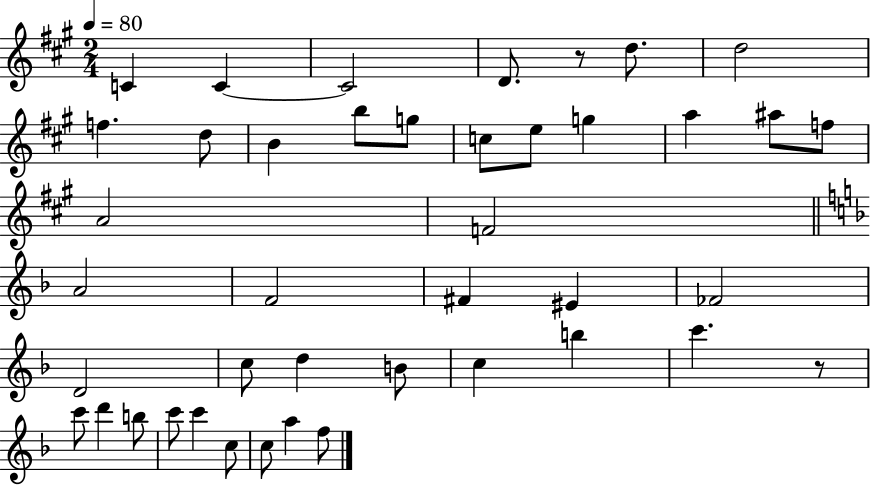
{
  \clef treble
  \numericTimeSignature
  \time 2/4
  \key a \major
  \tempo 4 = 80
  c'4 c'4~ | c'2 | d'8. r8 d''8. | d''2 | \break f''4. d''8 | b'4 b''8 g''8 | c''8 e''8 g''4 | a''4 ais''8 f''8 | \break a'2 | f'2 | \bar "||" \break \key f \major a'2 | f'2 | fis'4 eis'4 | fes'2 | \break d'2 | c''8 d''4 b'8 | c''4 b''4 | c'''4. r8 | \break c'''8 d'''4 b''8 | c'''8 c'''4 c''8 | c''8 a''4 f''8 | \bar "|."
}